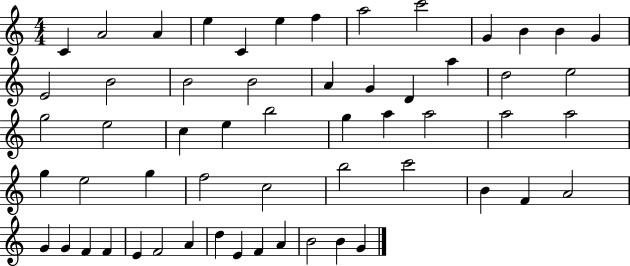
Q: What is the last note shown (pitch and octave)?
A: G4